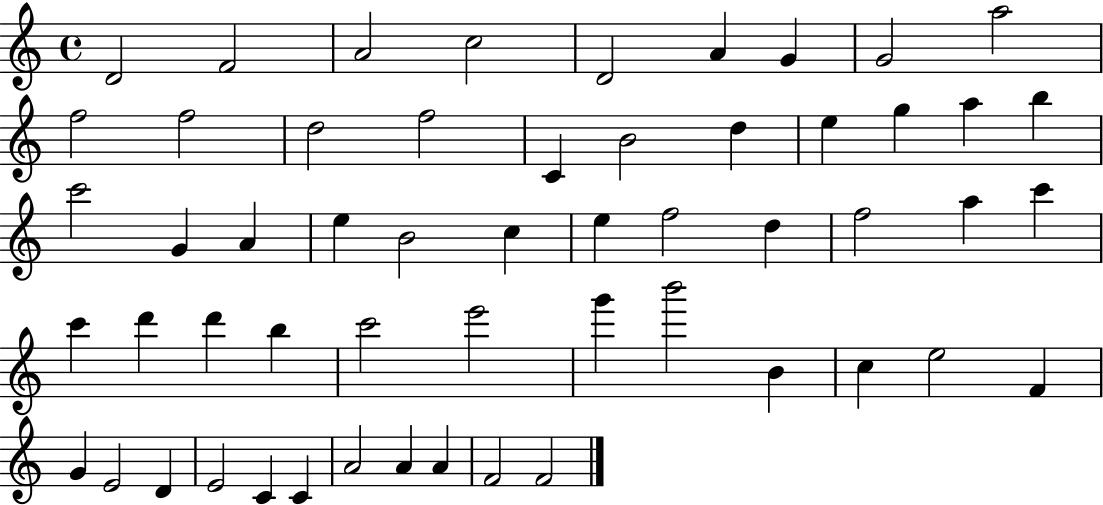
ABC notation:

X:1
T:
M:C
L:1/8
K:C
D4 F4 | A4 c4 | D4 A2 G2 | G4 a4 |
f4 f4 | d4 f4 | C2 B4 d2 | e2 g2 a2 b2 |
c'4 G2 A2 | e2 B4 c2 | e2 f4 d2 | f4 a2 c'2 |
c'2 d'2 d'2 b2 | c'4 e'4 | g'2 b'4 B2 | c2 e4 F2 |
G2 E4 D2 | E4 C2 C2 | A4 A2 A2 | F4 F4 |]